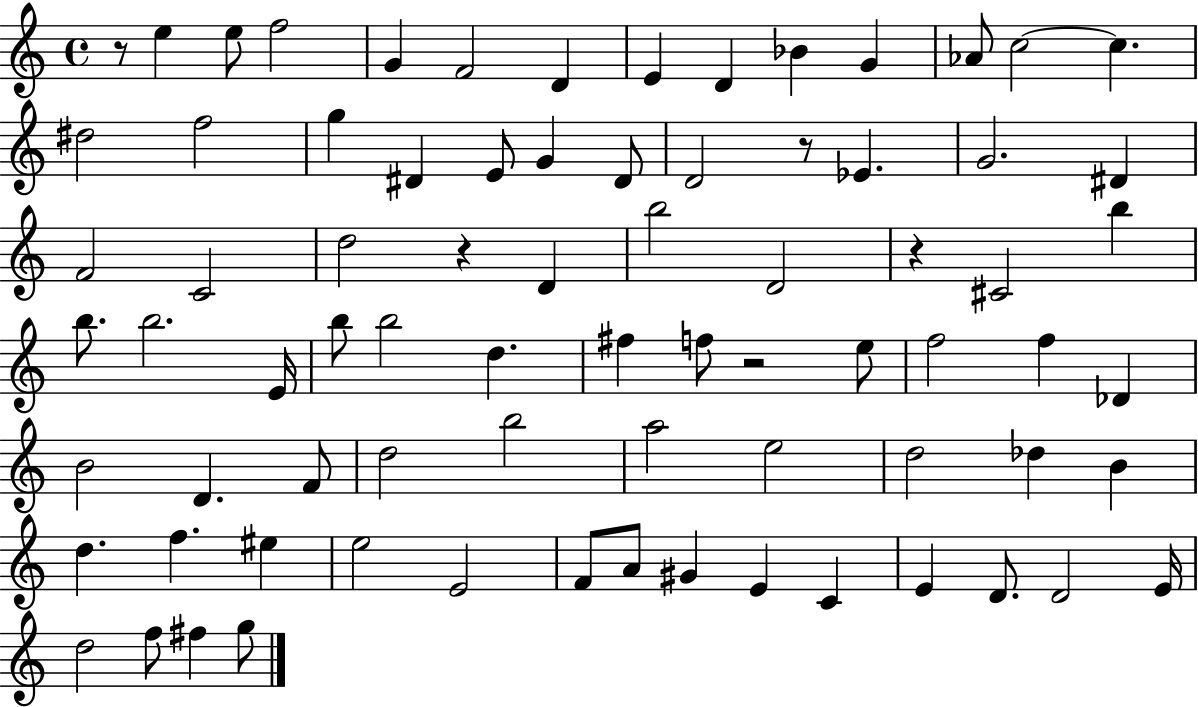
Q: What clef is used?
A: treble